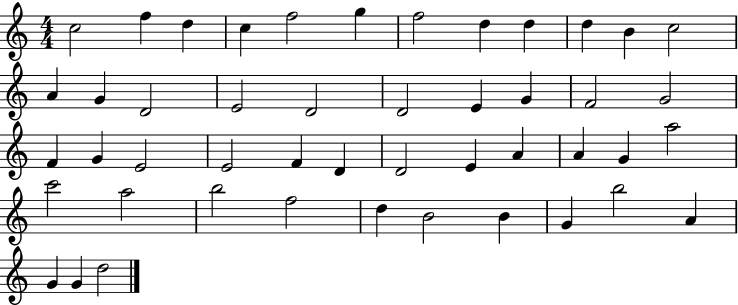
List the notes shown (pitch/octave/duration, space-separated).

C5/h F5/q D5/q C5/q F5/h G5/q F5/h D5/q D5/q D5/q B4/q C5/h A4/q G4/q D4/h E4/h D4/h D4/h E4/q G4/q F4/h G4/h F4/q G4/q E4/h E4/h F4/q D4/q D4/h E4/q A4/q A4/q G4/q A5/h C6/h A5/h B5/h F5/h D5/q B4/h B4/q G4/q B5/h A4/q G4/q G4/q D5/h